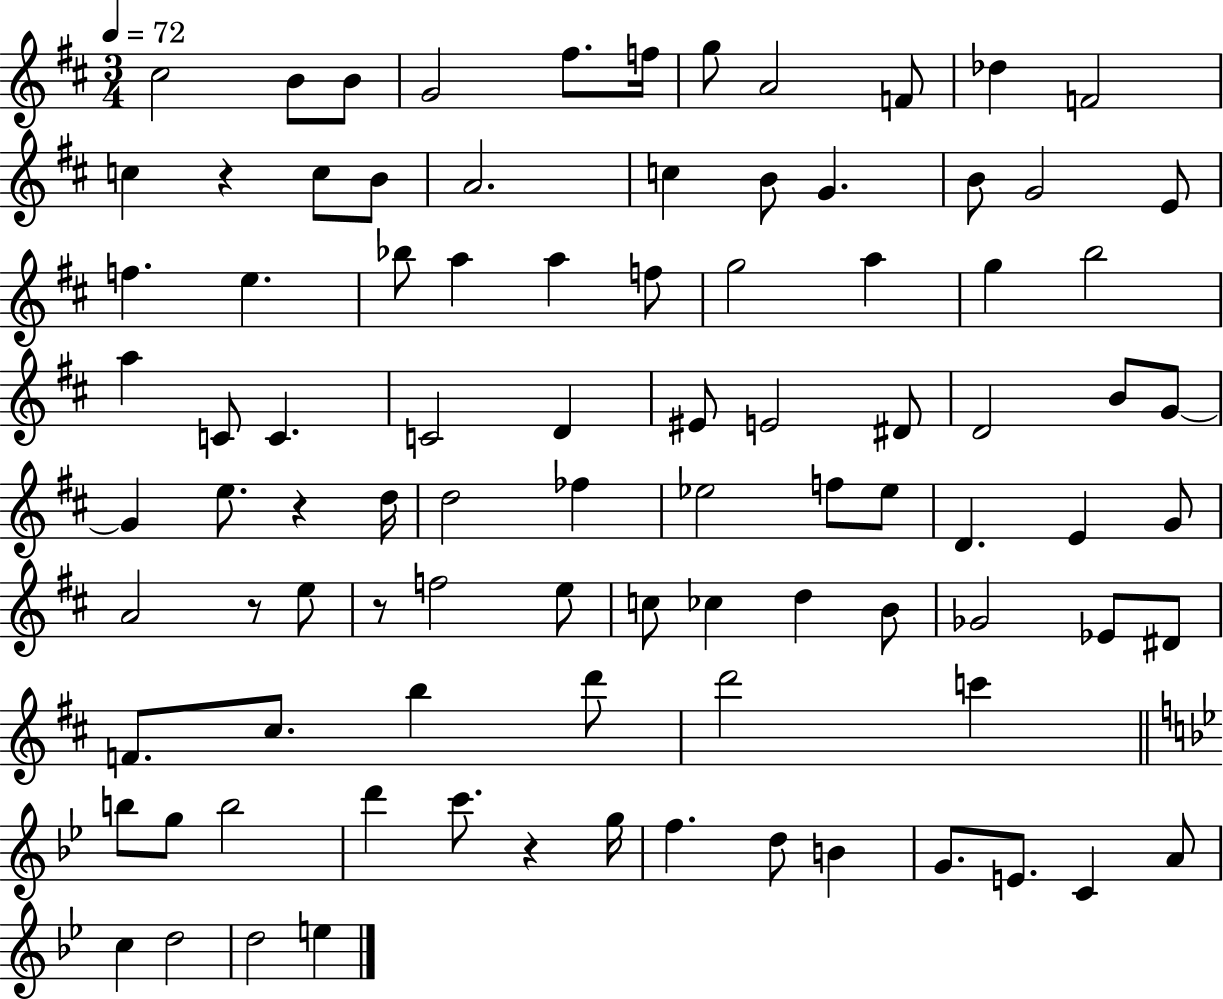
{
  \clef treble
  \numericTimeSignature
  \time 3/4
  \key d \major
  \tempo 4 = 72
  cis''2 b'8 b'8 | g'2 fis''8. f''16 | g''8 a'2 f'8 | des''4 f'2 | \break c''4 r4 c''8 b'8 | a'2. | c''4 b'8 g'4. | b'8 g'2 e'8 | \break f''4. e''4. | bes''8 a''4 a''4 f''8 | g''2 a''4 | g''4 b''2 | \break a''4 c'8 c'4. | c'2 d'4 | eis'8 e'2 dis'8 | d'2 b'8 g'8~ | \break g'4 e''8. r4 d''16 | d''2 fes''4 | ees''2 f''8 ees''8 | d'4. e'4 g'8 | \break a'2 r8 e''8 | r8 f''2 e''8 | c''8 ces''4 d''4 b'8 | ges'2 ees'8 dis'8 | \break f'8. cis''8. b''4 d'''8 | d'''2 c'''4 | \bar "||" \break \key bes \major b''8 g''8 b''2 | d'''4 c'''8. r4 g''16 | f''4. d''8 b'4 | g'8. e'8. c'4 a'8 | \break c''4 d''2 | d''2 e''4 | \bar "|."
}